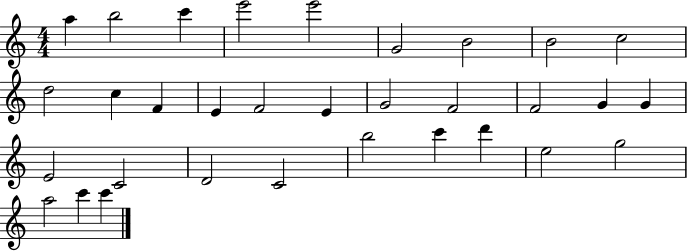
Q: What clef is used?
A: treble